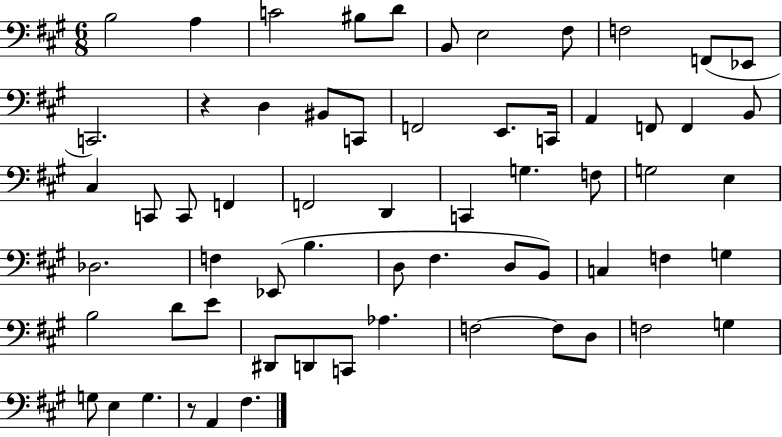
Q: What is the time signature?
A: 6/8